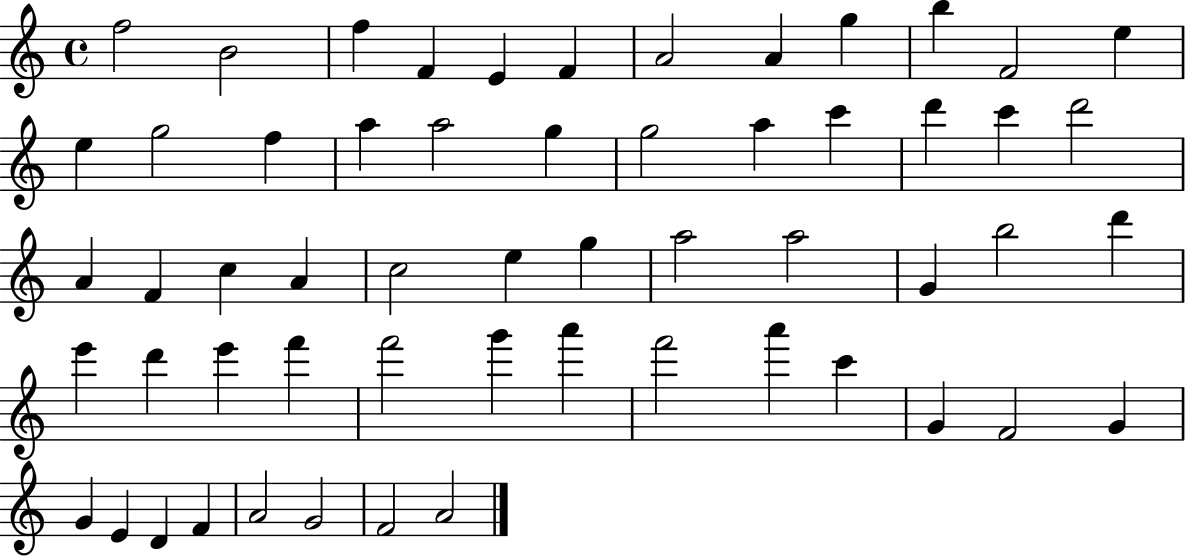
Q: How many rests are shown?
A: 0